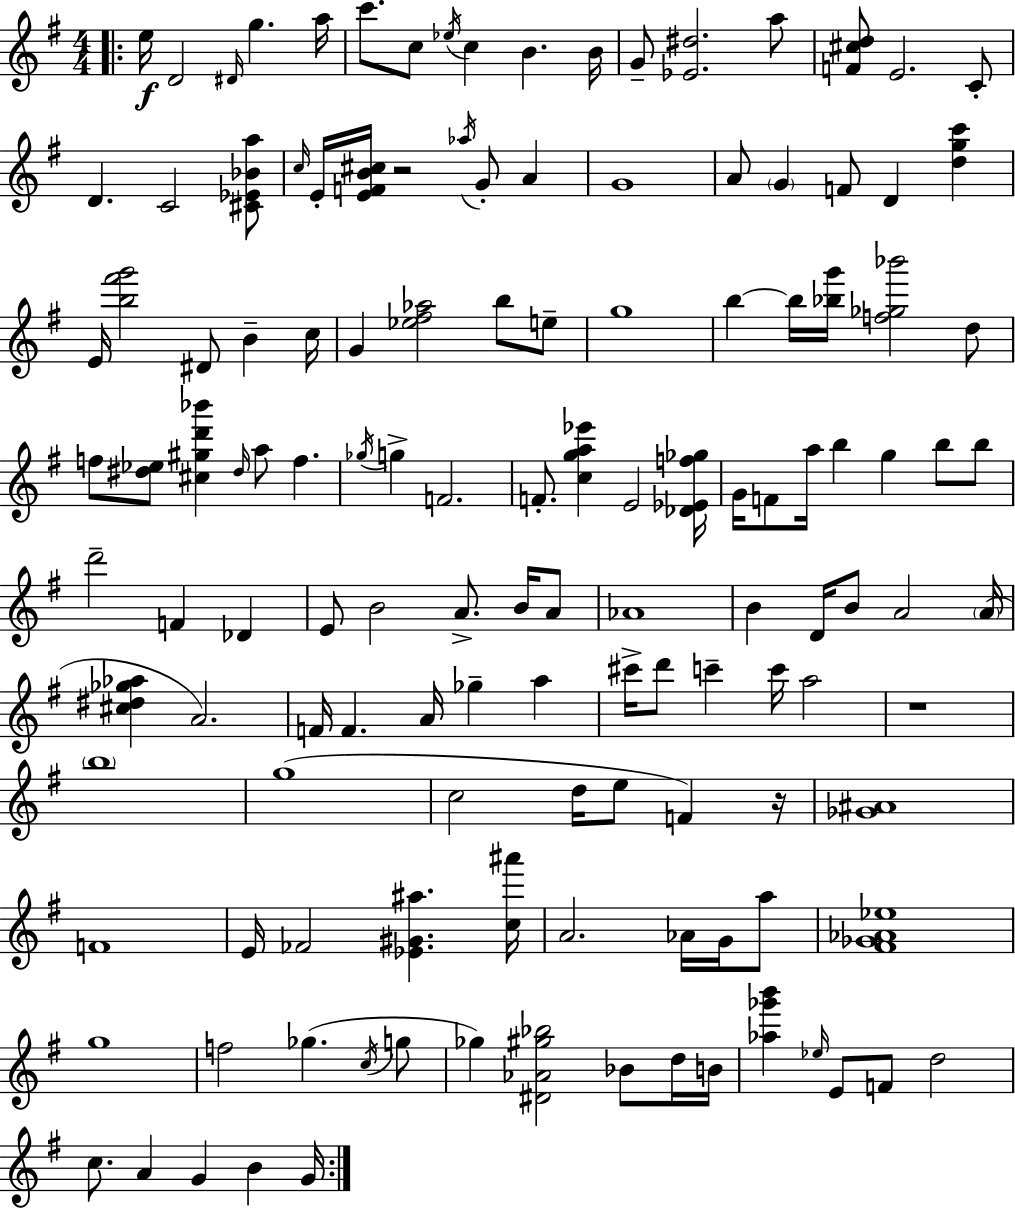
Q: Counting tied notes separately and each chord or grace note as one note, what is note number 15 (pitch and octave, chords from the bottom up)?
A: [F4,C#5,D5]